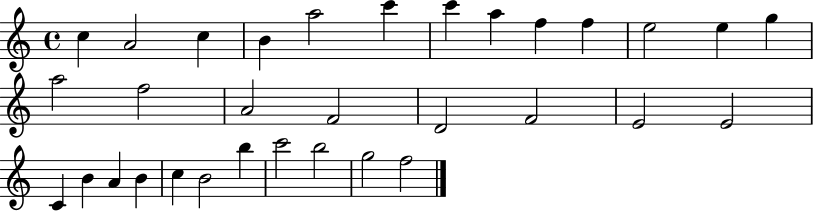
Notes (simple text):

C5/q A4/h C5/q B4/q A5/h C6/q C6/q A5/q F5/q F5/q E5/h E5/q G5/q A5/h F5/h A4/h F4/h D4/h F4/h E4/h E4/h C4/q B4/q A4/q B4/q C5/q B4/h B5/q C6/h B5/h G5/h F5/h